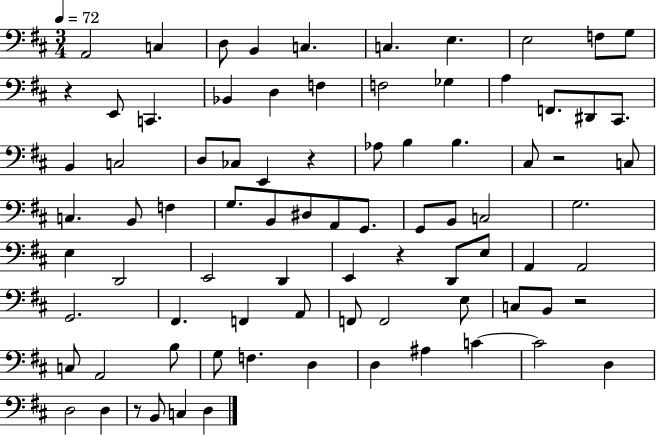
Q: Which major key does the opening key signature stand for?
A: D major